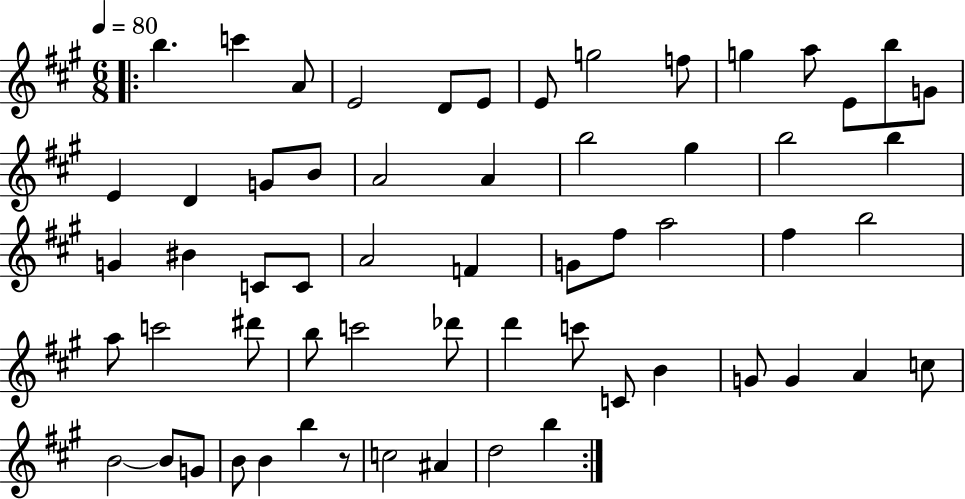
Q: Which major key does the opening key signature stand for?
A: A major